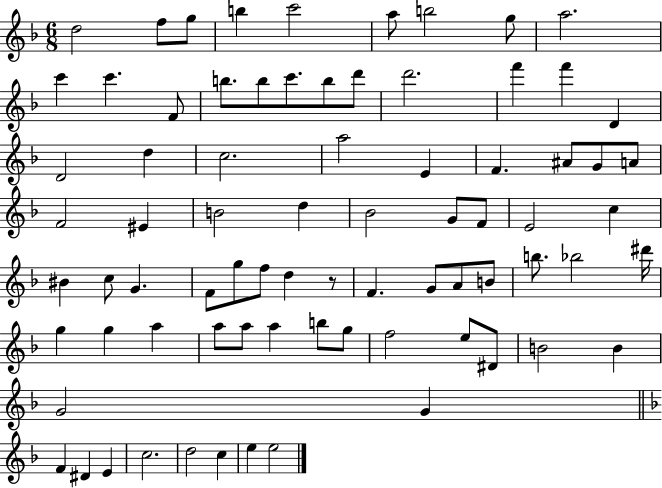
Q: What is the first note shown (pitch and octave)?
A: D5